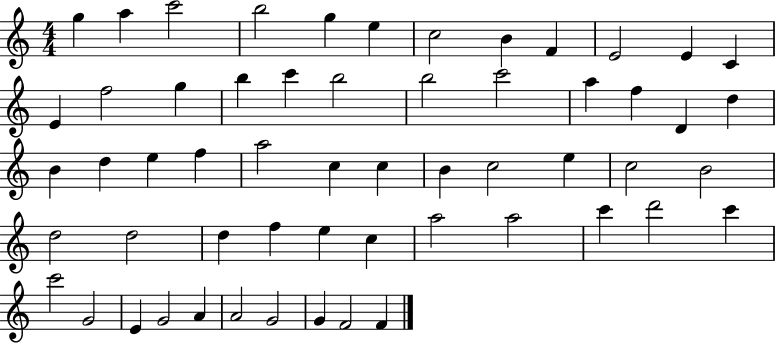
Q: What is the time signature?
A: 4/4